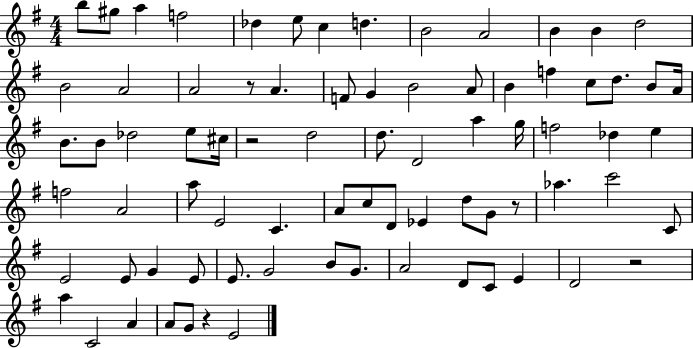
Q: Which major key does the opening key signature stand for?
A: G major